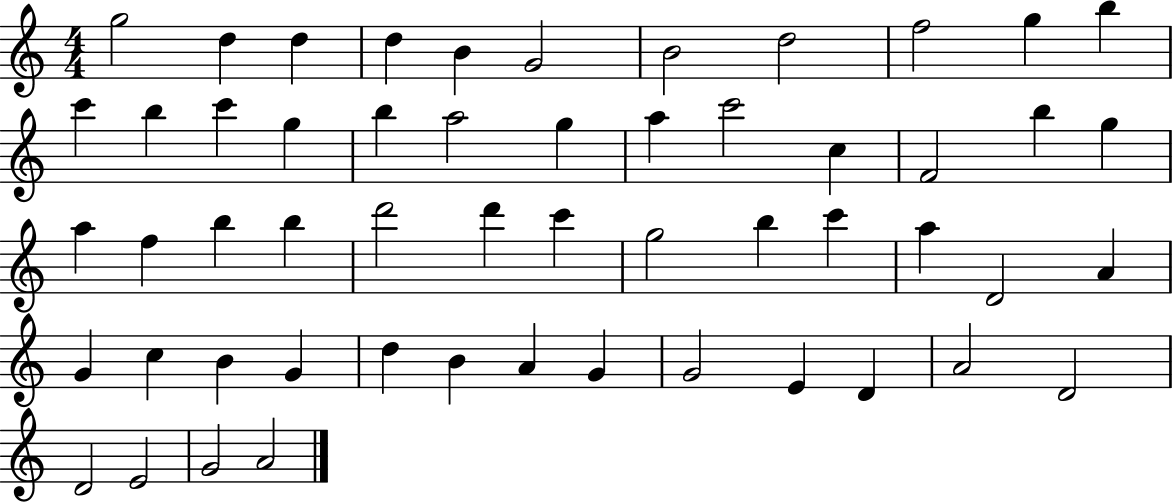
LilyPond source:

{
  \clef treble
  \numericTimeSignature
  \time 4/4
  \key c \major
  g''2 d''4 d''4 | d''4 b'4 g'2 | b'2 d''2 | f''2 g''4 b''4 | \break c'''4 b''4 c'''4 g''4 | b''4 a''2 g''4 | a''4 c'''2 c''4 | f'2 b''4 g''4 | \break a''4 f''4 b''4 b''4 | d'''2 d'''4 c'''4 | g''2 b''4 c'''4 | a''4 d'2 a'4 | \break g'4 c''4 b'4 g'4 | d''4 b'4 a'4 g'4 | g'2 e'4 d'4 | a'2 d'2 | \break d'2 e'2 | g'2 a'2 | \bar "|."
}